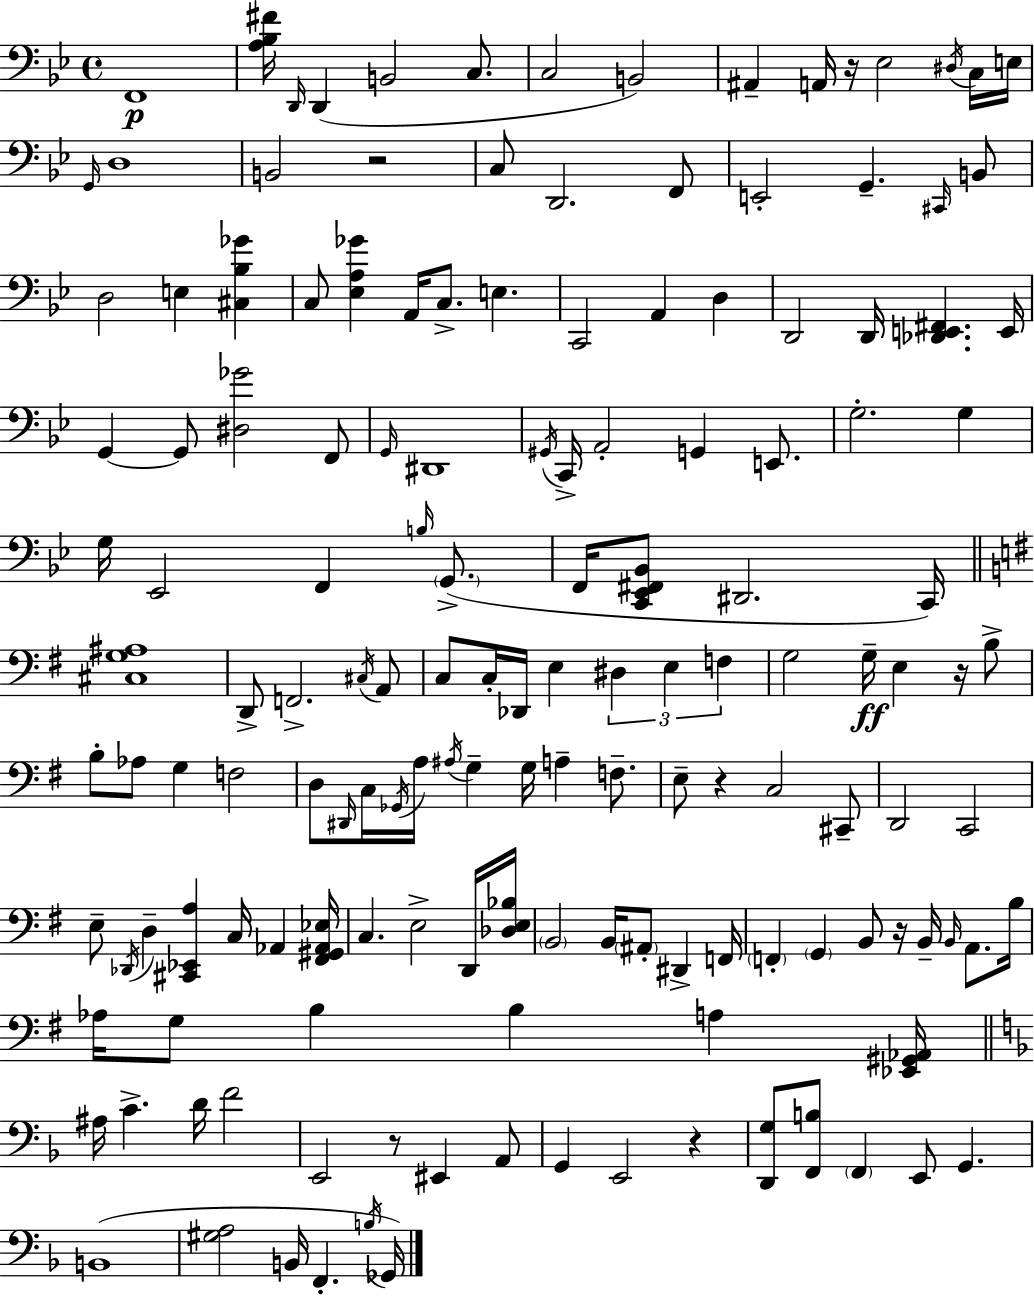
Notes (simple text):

F2/w [A3,Bb3,F#4]/s {D2/s} D2/q B2/h C3/e. C3/h B2/h A#2/q A2/s R/s Eb3/h {D#3/s} C3/s E3/s {G2/s} D3/w B2/h R/h C3/e D2/h. F2/e E2/h G2/q. {C#2/s} B2/e D3/h E3/q [C#3,Bb3,Gb4]/q C3/e [Eb3,A3,Gb4]/q A2/s C3/e. E3/q. C2/h A2/q D3/q D2/h D2/s [Db2,E2,F#2]/q. E2/s G2/q G2/e [D#3,Gb4]/h F2/e {G2/s} D#2/w {G#2/s} C2/s A2/h G2/q E2/e. G3/h. G3/q G3/s Eb2/h F2/q {B3/s} G2/e. F2/s [C2,Eb2,F#2,Bb2]/e D#2/h. C2/s [C#3,G3,A#3]/w D2/e F2/h. {C#3/s} A2/e C3/e C3/s Db2/s E3/q 3(D#3/q E3/q F3/q) G3/h G3/s E3/q R/s B3/e B3/e Ab3/e G3/q F3/h D3/e {D#2/s} C3/s {Gb2/s} A3/s {A#3/s} G3/q G3/s A3/q F3/e. E3/e R/q C3/h C#2/e D2/h C2/h E3/e {Db2/s} D3/q [C#2,Eb2,A3]/q C3/s Ab2/q [F#2,G#2,Ab2,Eb3]/s C3/q. E3/h D2/s [Db3,E3,Bb3]/s B2/h B2/s A#2/e D#2/q F2/s F2/q G2/q B2/e R/s B2/s {B2/s} A2/e. B3/s Ab3/s G3/e B3/q B3/q A3/q [Eb2,G#2,Ab2]/s A#3/s C4/q. D4/s F4/h E2/h R/e E#2/q A2/e G2/q E2/h R/q [D2,G3]/e [F2,B3]/e F2/q E2/e G2/q. B2/w [G#3,A3]/h B2/s F2/q. {B3/s} Gb2/s